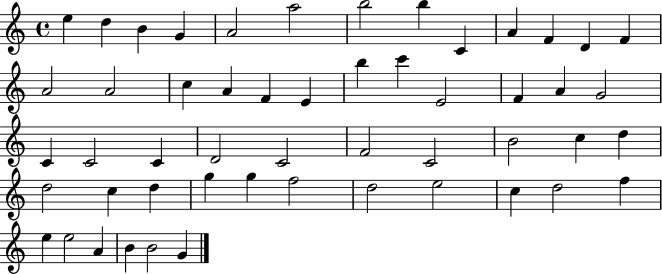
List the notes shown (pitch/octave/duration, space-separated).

E5/q D5/q B4/q G4/q A4/h A5/h B5/h B5/q C4/q A4/q F4/q D4/q F4/q A4/h A4/h C5/q A4/q F4/q E4/q B5/q C6/q E4/h F4/q A4/q G4/h C4/q C4/h C4/q D4/h C4/h F4/h C4/h B4/h C5/q D5/q D5/h C5/q D5/q G5/q G5/q F5/h D5/h E5/h C5/q D5/h F5/q E5/q E5/h A4/q B4/q B4/h G4/q